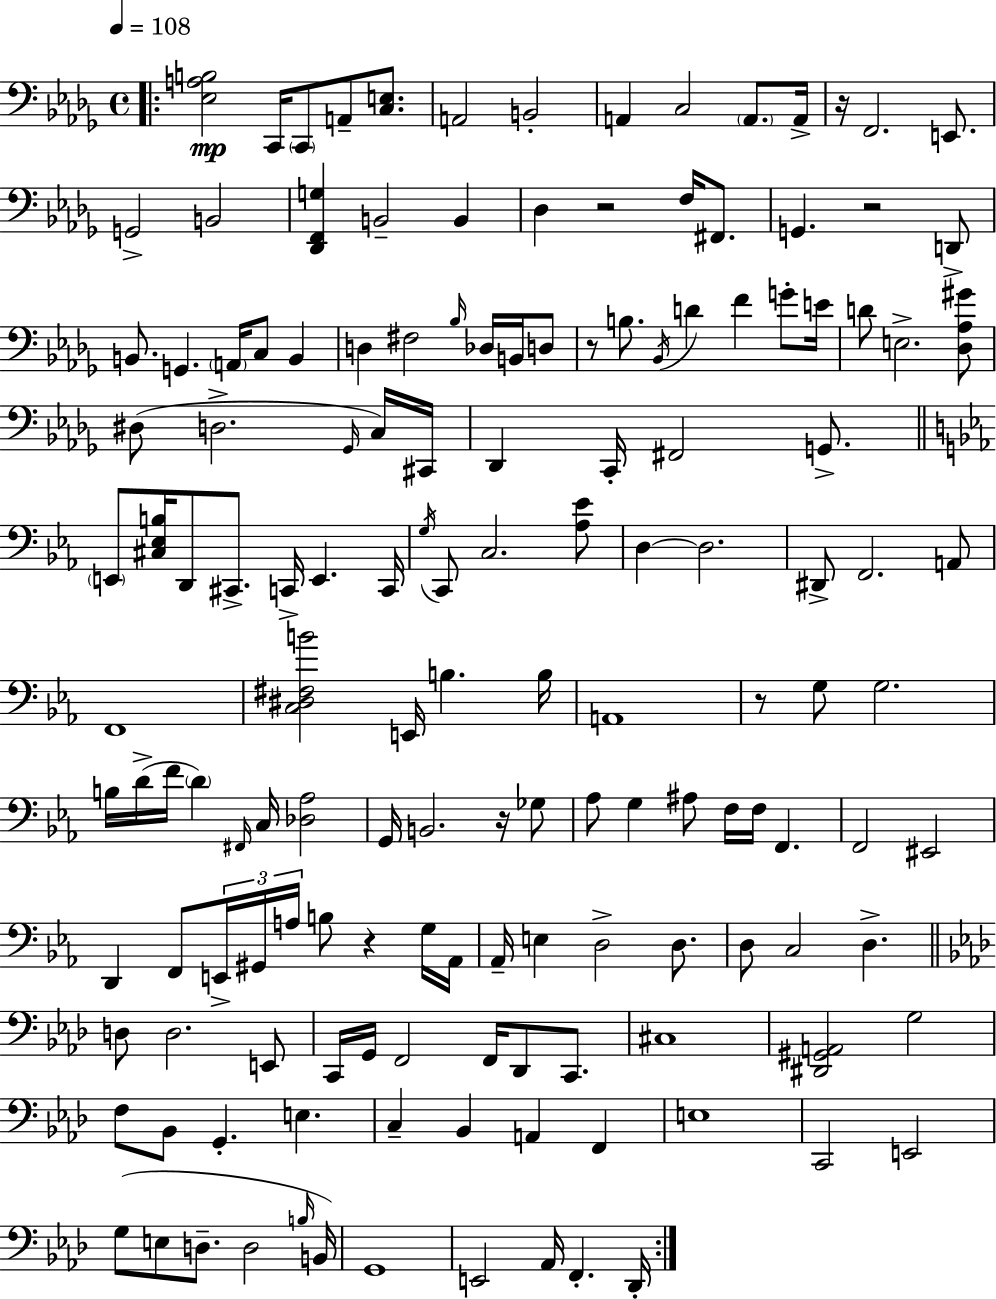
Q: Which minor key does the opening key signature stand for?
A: Bb minor